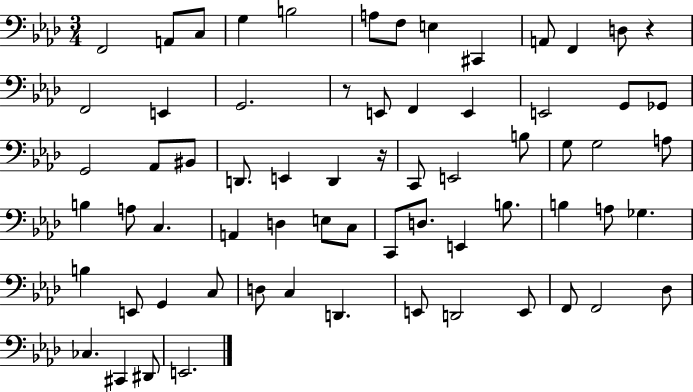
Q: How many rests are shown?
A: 3